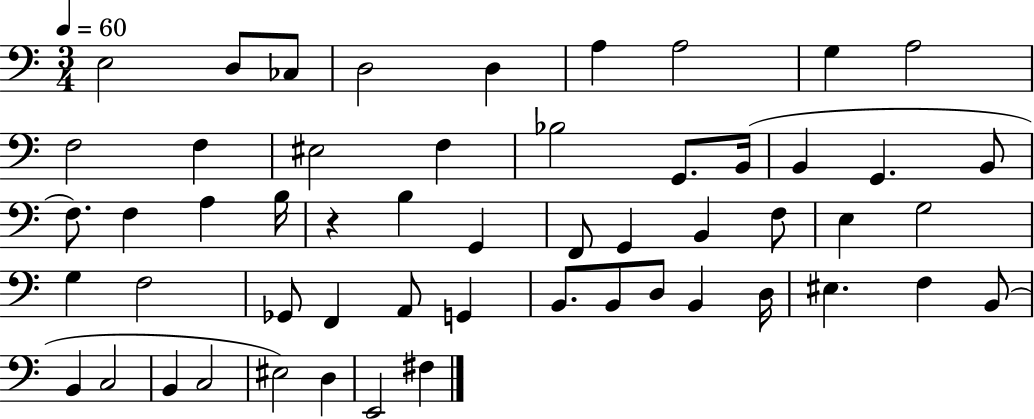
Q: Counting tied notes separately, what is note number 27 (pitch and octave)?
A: G2